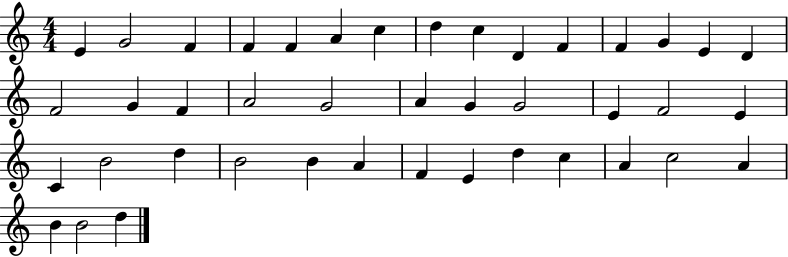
{
  \clef treble
  \numericTimeSignature
  \time 4/4
  \key c \major
  e'4 g'2 f'4 | f'4 f'4 a'4 c''4 | d''4 c''4 d'4 f'4 | f'4 g'4 e'4 d'4 | \break f'2 g'4 f'4 | a'2 g'2 | a'4 g'4 g'2 | e'4 f'2 e'4 | \break c'4 b'2 d''4 | b'2 b'4 a'4 | f'4 e'4 d''4 c''4 | a'4 c''2 a'4 | \break b'4 b'2 d''4 | \bar "|."
}